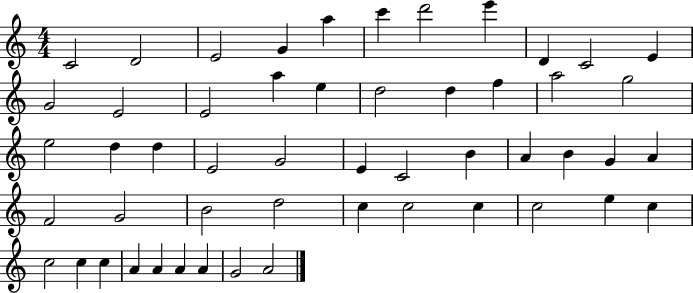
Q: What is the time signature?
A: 4/4